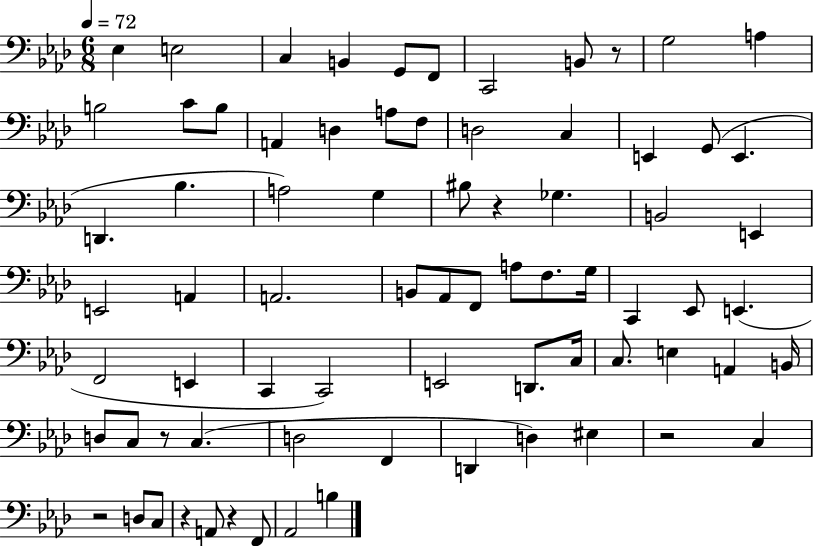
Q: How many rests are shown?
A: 7